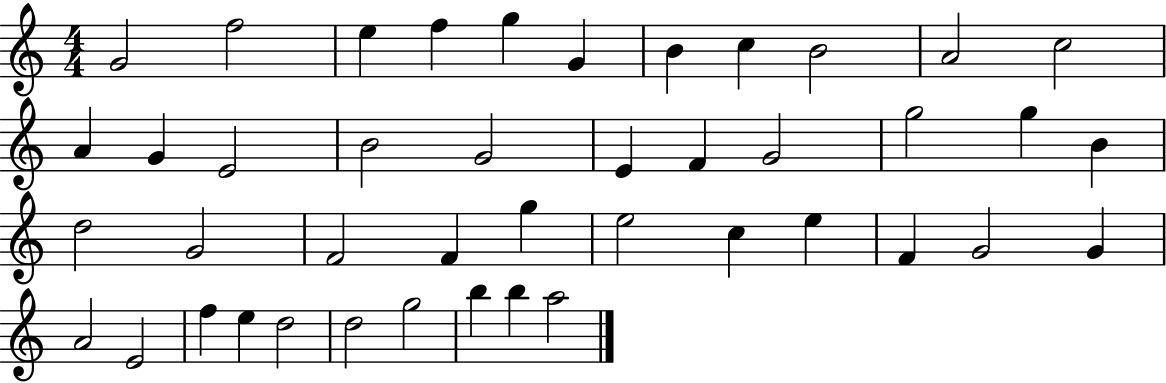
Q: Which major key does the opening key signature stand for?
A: C major